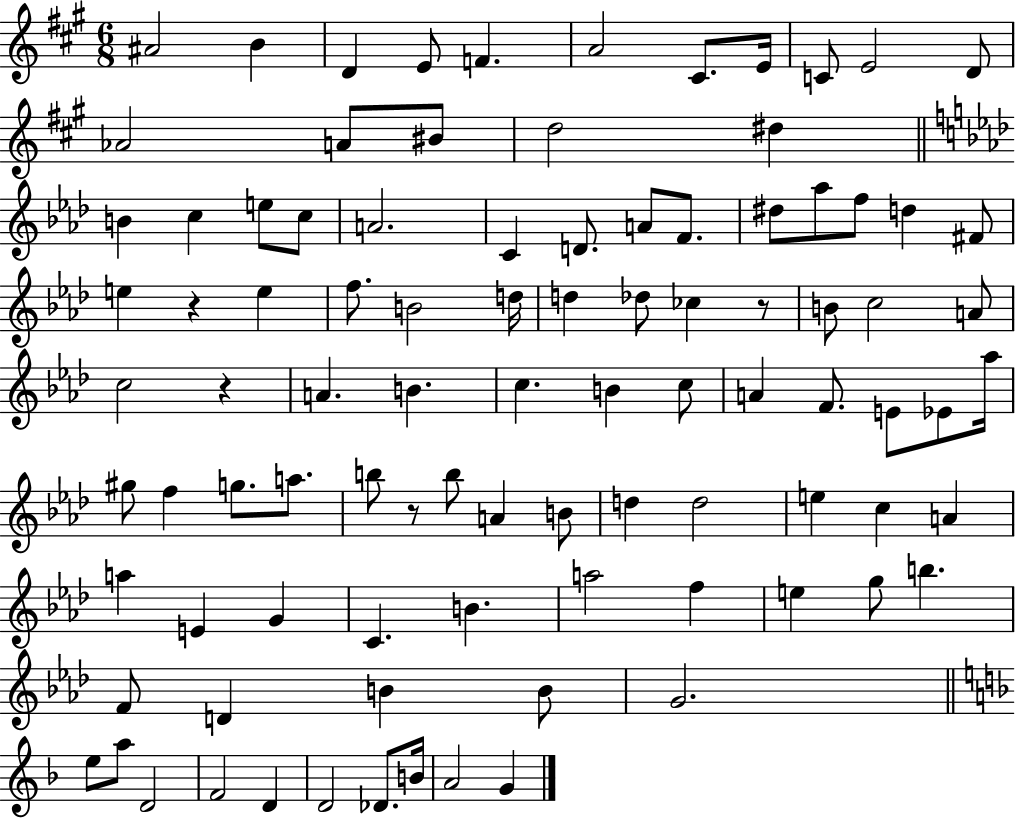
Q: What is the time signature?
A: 6/8